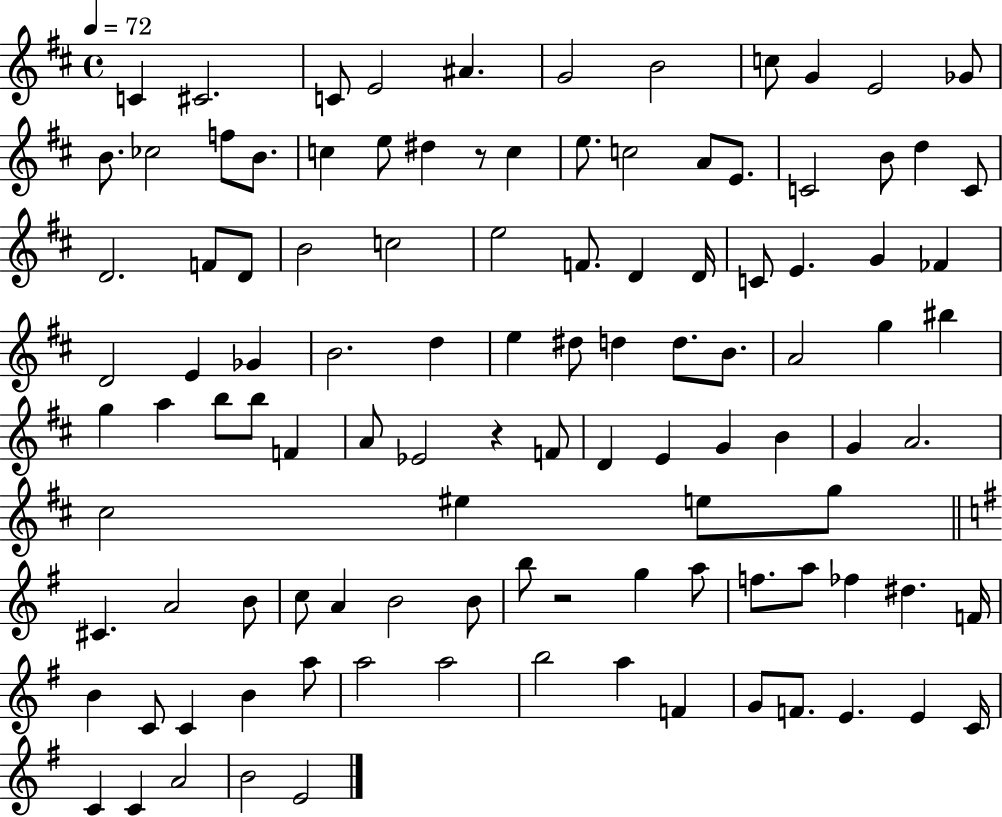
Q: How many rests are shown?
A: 3